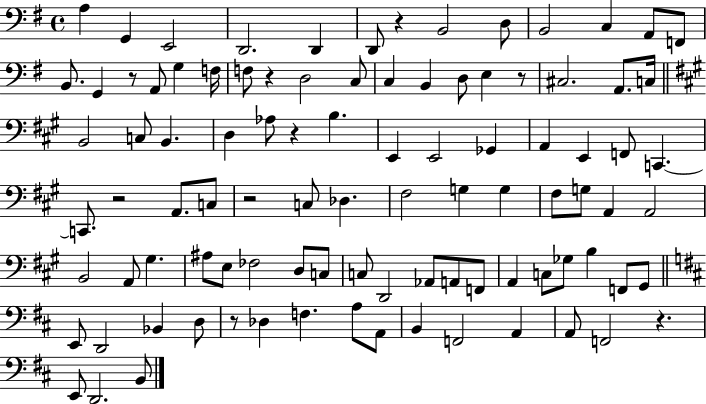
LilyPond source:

{
  \clef bass
  \time 4/4
  \defaultTimeSignature
  \key g \major
  a4 g,4 e,2 | d,2. d,4 | d,8 r4 b,2 d8 | b,2 c4 a,8 f,8 | \break b,8. g,4 r8 a,8 g4 f16 | f8 r4 d2 c8 | c4 b,4 d8 e4 r8 | cis2. a,8. c16 | \break \bar "||" \break \key a \major b,2 c8 b,4. | d4 aes8 r4 b4. | e,4 e,2 ges,4 | a,4 e,4 f,8 c,4.~ | \break c,8. r2 a,8. c8 | r2 c8 des4. | fis2 g4 g4 | fis8 g8 a,4 a,2 | \break b,2 a,8 gis4. | ais8 e8 fes2 d8 c8 | c8 d,2 aes,8 a,8 f,8 | a,4 c8 ges8 b4 f,8 gis,8 | \break \bar "||" \break \key d \major e,8 d,2 bes,4 d8 | r8 des4 f4. a8 a,8 | b,4 f,2 a,4 | a,8 f,2 r4. | \break e,8 d,2. b,8 | \bar "|."
}